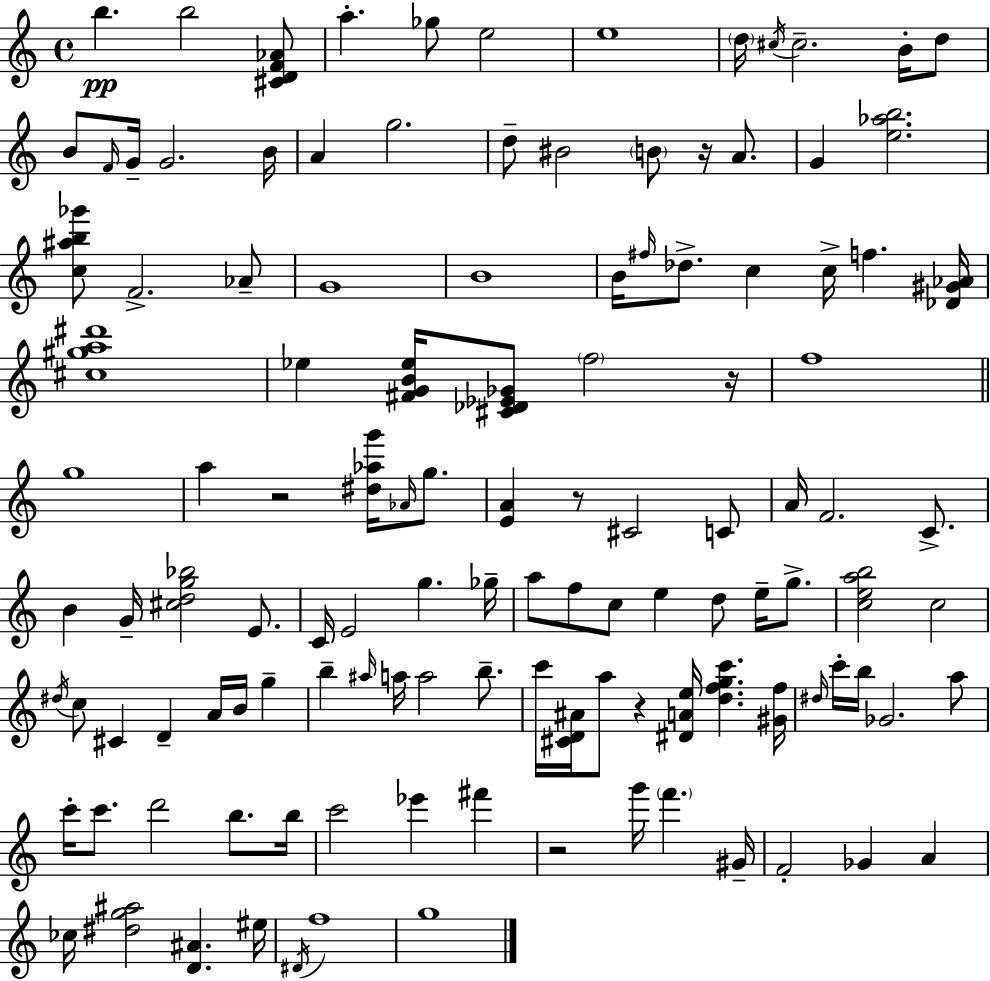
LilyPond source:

{
  \clef treble
  \time 4/4
  \defaultTimeSignature
  \key a \minor
  b''4.\pp b''2 <cis' d' f' aes'>8 | a''4.-. ges''8 e''2 | e''1 | \parenthesize d''16 \acciaccatura { cis''16 } cis''2.-- b'16-. d''8 | \break b'8 \grace { f'16 } g'16-- g'2. b'16 | a'4 g''2. | d''8-- bis'2 \parenthesize b'8 r16 a'8. | g'4 <e'' aes'' b''>2. | \break <c'' ais'' b'' ges'''>8 f'2.-> aes'8-- | g'1 | b'1 | b'16 \grace { fis''16 } des''8.-> c''4 c''16-> f''4. <des' gis' aes'>16 | \break <cis'' gis'' a'' dis'''>1 | ees''4 <fis' g' b' ees''>16 <cis' des' ees' ges'>8 \parenthesize f''2 r16 | f''1 | \bar "||" \break \key c \major g''1 | a''4 r2 <dis'' aes'' g'''>16 \grace { aes'16 } g''8. | <e' a'>4 r8 cis'2 c'8 | a'16 f'2. c'8.-> | \break b'4 g'16-- <cis'' d'' g'' bes''>2 e'8. | c'16 e'2 g''4. ges''16-- | a''8 f''8 c''8 e''4 d''8 e''16-- g''8.-> | <c'' e'' a'' b''>2 c''2 | \break \acciaccatura { dis''16 } c''8 cis'4 d'4-- a'16 b'16 g''4-- | b''4-- \grace { ais''16 } a''16 a''2 b''8.-- | c'''16 <cis' d' ais'>16 a''8 r4 <dis' a' e''>16 <d'' f'' g'' c'''>4. <gis' f''>16 | \grace { dis''16 } c'''16-. b''16 ges'2. a''8 | \break c'''16-. c'''8. d'''2 b''8. b''16 | c'''2 ees'''4 fis'''4 | r2 g'''16 \parenthesize f'''4. gis'16-- | f'2-. ges'4 a'4 | \break ces''16 <dis'' g'' ais''>2 <d' ais'>4. eis''16 | \acciaccatura { dis'16 } f''1 | g''1 | \bar "|."
}